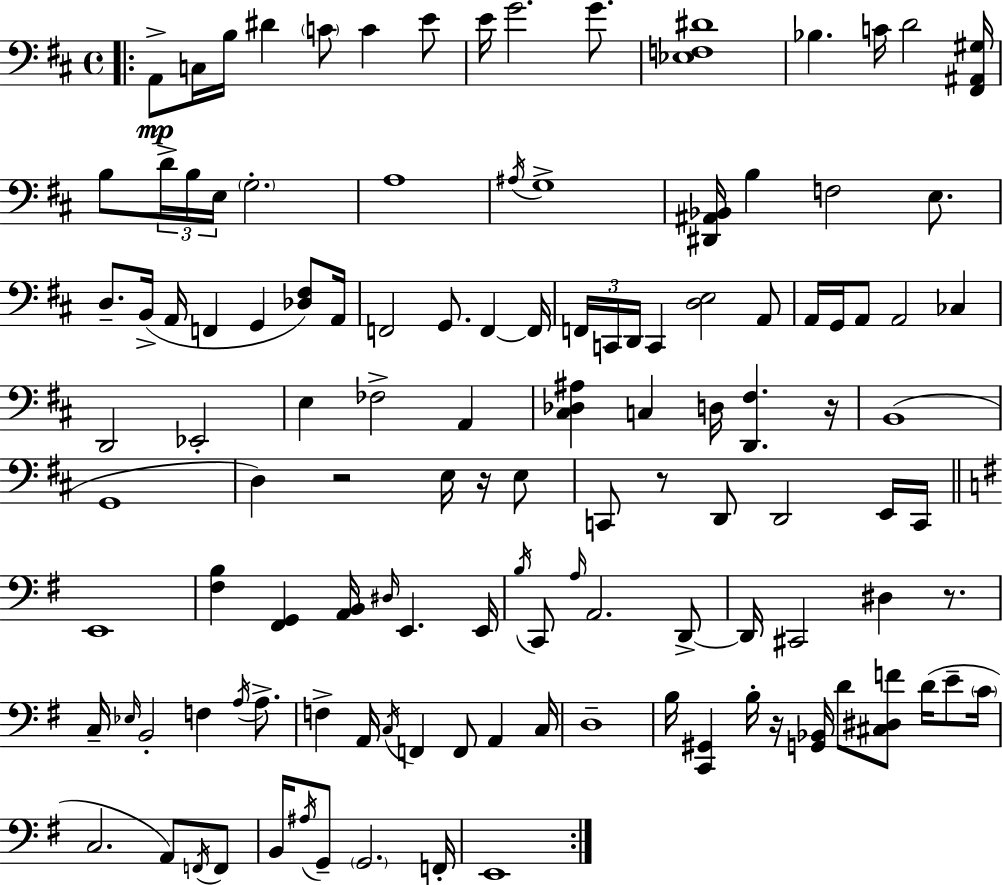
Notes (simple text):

A2/e C3/s B3/s D#4/q C4/e C4/q E4/e E4/s G4/h. G4/e. [Eb3,F3,D#4]/w Bb3/q. C4/s D4/h [F#2,A#2,G#3]/s B3/e 3(D4/s B3/s E3/s) G3/h. A3/w {A#3/s} G3/w [D#2,A#2,Bb2]/s B3/q F3/h E3/e. D3/e. B2/s A2/s F2/q G2/q [Db3,F#3]/e A2/s F2/h G2/e. F2/q F2/s 3(F2/s C2/s D2/s) C2/q [D3,E3]/h A2/e A2/s G2/s A2/e A2/h Cb3/q D2/h Eb2/h E3/q Fb3/h A2/q [C#3,Db3,A#3]/q C3/q D3/s [D2,F#3]/q. R/s B2/w G2/w D3/q R/h E3/s R/s E3/e C2/e R/e D2/e D2/h E2/s C2/s E2/w [F#3,B3]/q [F#2,G2]/q [A2,B2]/s {D#3/s} E2/q. E2/s {B3/s} C2/e {A3/s} A2/h. D2/e D2/s C#2/h D#3/q R/e. C3/s {Eb3/s} B2/h F3/q {A3/s} A3/e. F3/q A2/s {C3/s} F2/q F2/e A2/q C3/s D3/w B3/s [C2,G#2]/q B3/s R/s [G2,Bb2]/s D4/e [C#3,D#3,F4]/e D4/s E4/e C4/s C3/h. A2/e {F2/s} F2/e B2/s {A#3/s} G2/e G2/h. F2/s E2/w